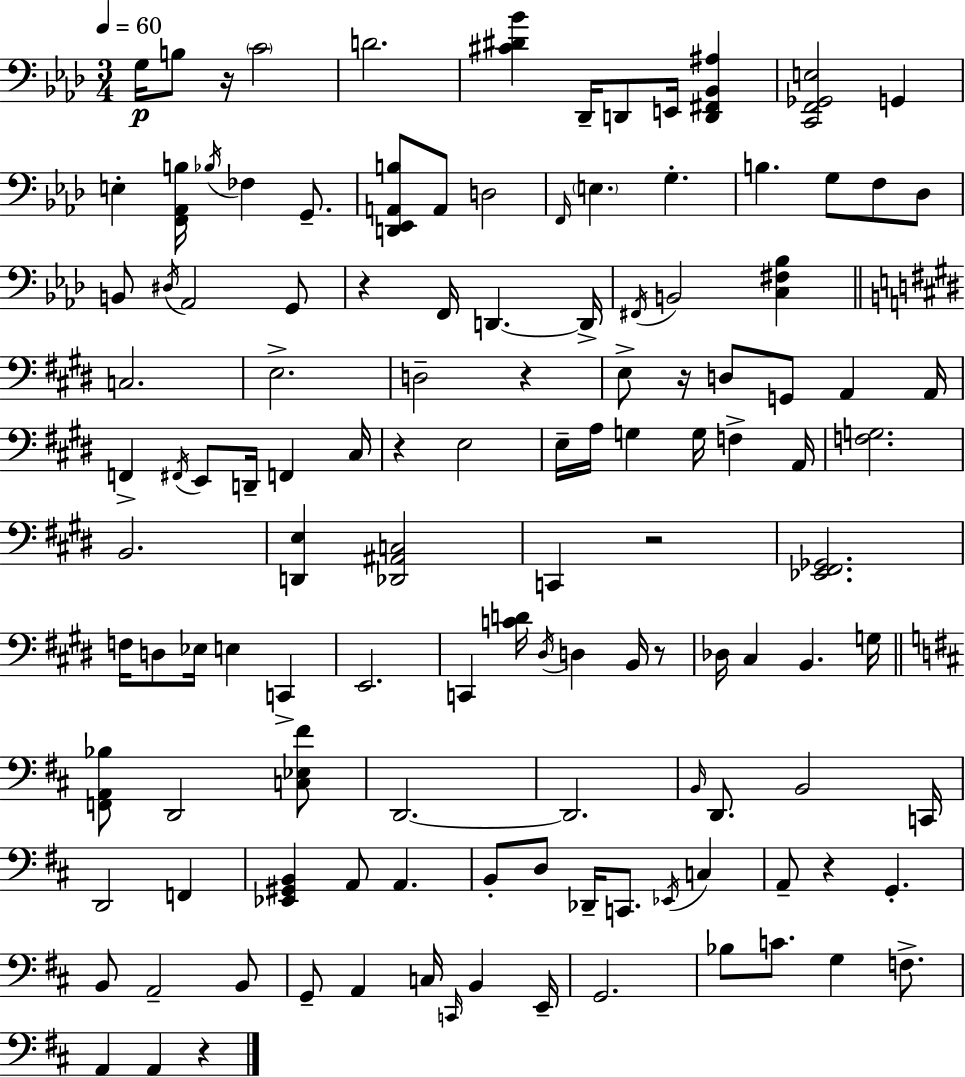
X:1
T:
M:3/4
L:1/8
Q:1/4=60
K:Fm clef=bass
!p!G,/2 =B, z/2 C4 | =D6 | [^C^DB]2 !tenuto!_D,,/2 =D,, =E,,/2 [=D,,^F,,B,,^A,]2 | [C,,F,,_G,,=E,]4 =G,,2 |
.=E,2 [F,,A,,=B,]/2 {/_B,/2} _F,2 !tenuto!G,,3/2 | [=D,,E,,=A,,=B,] =A,, =D,4 | {F,,/2} =E,3 .G,3 | =B,3 G, F, D, |
=B,, {/^D,/2} A,,4 G,, | z2 F,,/2 =D,,3- !accent!=D,,/2 | {/^F,,/2} =B,,4 [C,^F,_B,]2 ||
K:E clef=bass
=C,6 | !accent!E,6 | !tenuto!=D,4 z2 | !accent!E, z/2 =D, =G,, A,,2 A,,/2 |
!accent!=F,,2 {/^F,,/2} E,, !tenuto!=D,,/2 =F,,2 C,/2 | z2 E,4 | !tenuto!E,/2 A,/2 =G,2 =G,/2 !accent!=F,2 A,,/2 | [=F,=G,]6 |
B,,6 | [=D,,E,]2 [_D,,^A,,=C,]4 | =C,,2 z4 | [_E,,F,,_G,,]6 |
=F,/2 =D, _E,/2 =E,2 !accent!=C,,2 | E,,6 | =C,,2 [=C=D]/2 {/^D,/2} =D,2 B,,/2 z | _D,/2 C,2 B,,3 =G,/2 ||
K:D clef=bass
[=F,,A,,_B,] D,,4 [=C,_E,^F] | D,,6- | D,,6 | {B,,/2} D,,3/2 B,,4 =C,,/2 |
D,,4 =F,,2 | [_E,,^G,,B,,]2 A,, A,,3 | .B,, D, !tenuto!_D,,/2 =C,,3/2 {/_E,,/2} =C,2 | !tenuto!A,, z2 .G,,3 |
B,, !tenuto!A,,4 B,, | !tenuto!G,, A,,2 =C,/2 {=C,,/2} B,,2 !tenuto!E,,/2 | G,,6 | _B, =C3/2 G,2 !accent!=F,3/2 |
A,,2 A,,2 z2 |]